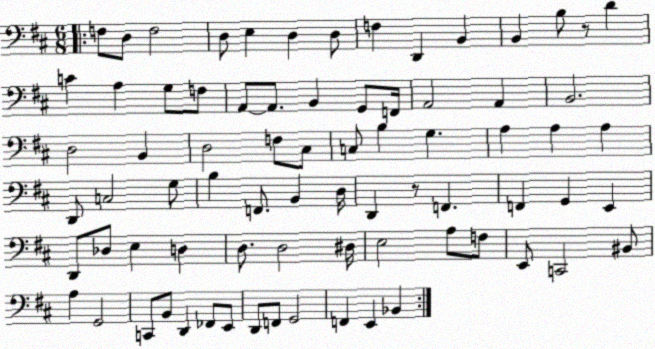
X:1
T:
M:6/8
L:1/8
K:D clef=bass
|: =F, D, =F,4 | D, E,2 D,2 D, | =F,2 D,,2 B,,2 | B,,2 B, z D2 |
=C2 A,2 G, =F, | A,,- A,,3/2 B,,2 G,, =F,,/2 | A,,4 A,,2 | B,,6 |
D,4 B,,2 | D,4 =F, C, | =C, B,2 G,3 | A,2 A,2 A,2 |
D,, =C,4 G, | B,2 =F,,3/2 B,,2 D,/2 | D,,2 z =F,,3 | =F,,2 G,,2 E,,2 |
D,, _D, E,2 =D,2 | D,3/2 D,4 ^D,/2 | E,4 A, =F, | E,, =C,,4 ^B,, |
A,2 G,,4 | =C,, B,, D,,2 _F,, E,, | D,, =F,, G,,4 | =F,,2 E,,2 _B,,2 :|